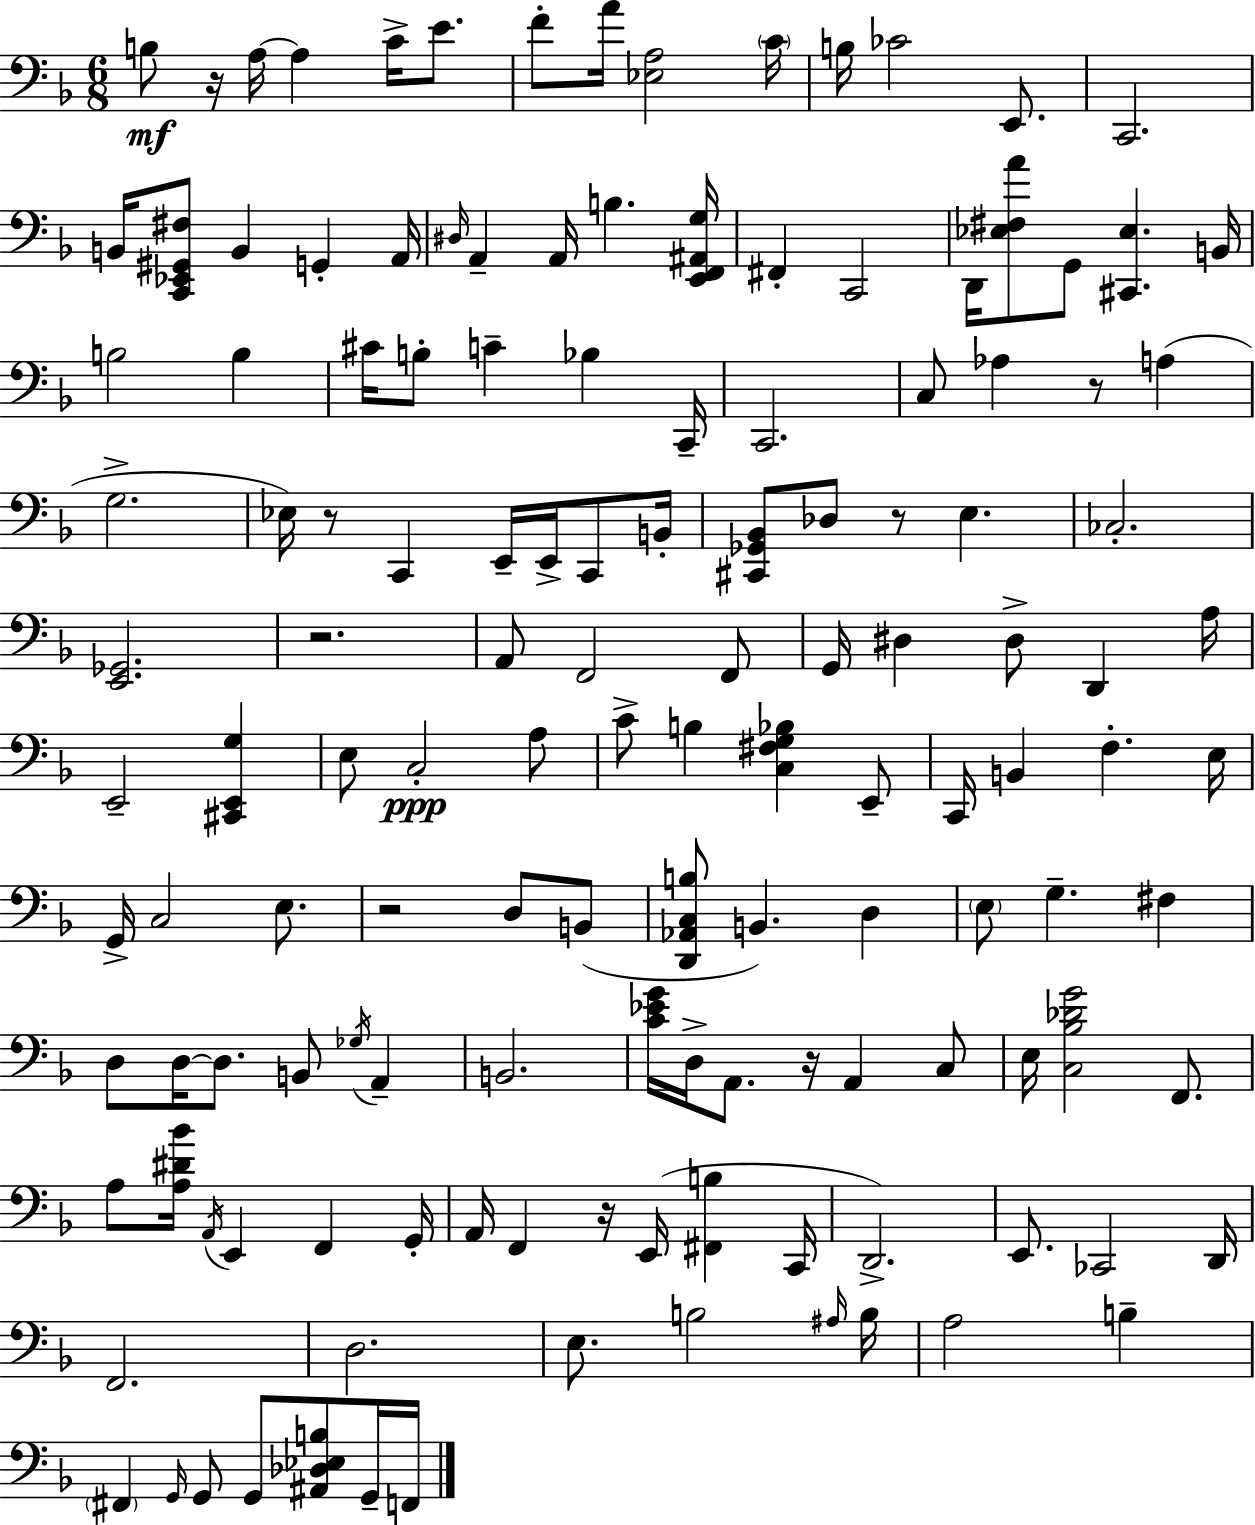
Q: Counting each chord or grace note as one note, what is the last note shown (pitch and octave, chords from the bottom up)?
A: F2